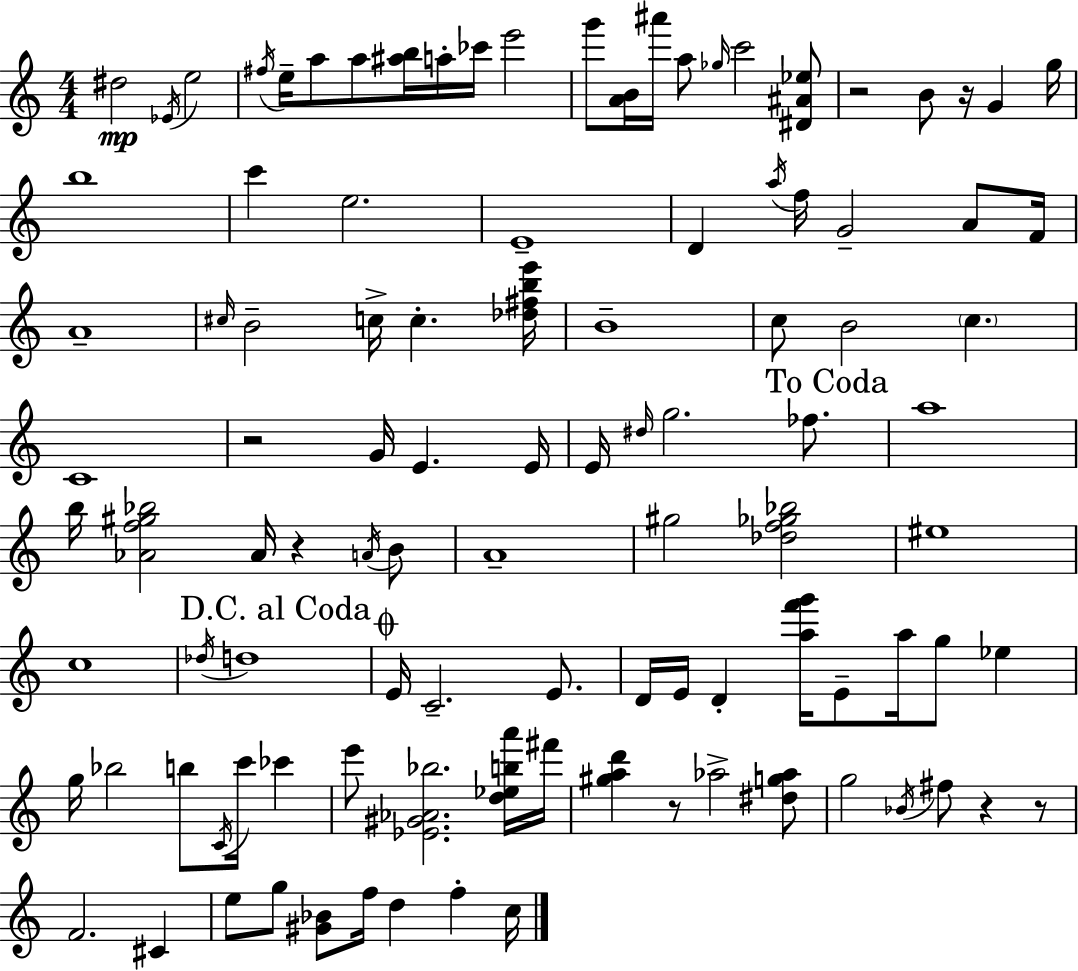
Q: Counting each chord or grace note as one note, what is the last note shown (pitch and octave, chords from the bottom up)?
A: C5